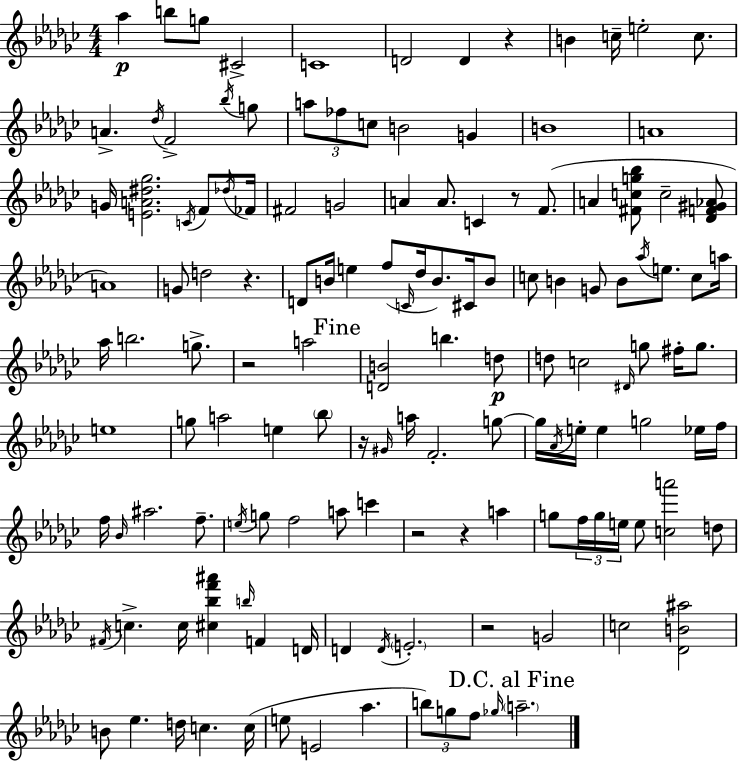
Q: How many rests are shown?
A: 8